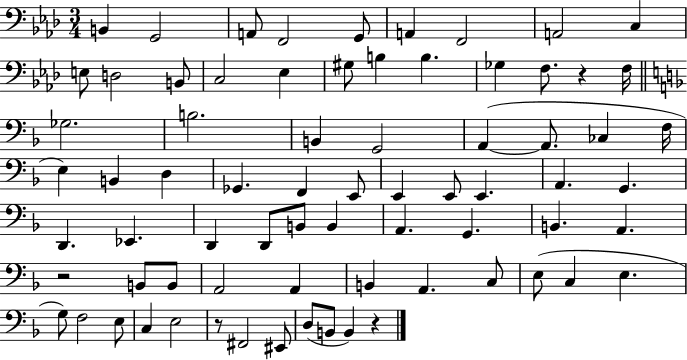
B2/q G2/h A2/e F2/h G2/e A2/q F2/h A2/h C3/q E3/e D3/h B2/e C3/h Eb3/q G#3/e B3/q B3/q. Gb3/q F3/e. R/q F3/s Gb3/h. B3/h. B2/q G2/h A2/q A2/e. Cb3/q F3/s E3/q B2/q D3/q Gb2/q. F2/q E2/e E2/q E2/e E2/q. A2/q. G2/q. D2/q. Eb2/q. D2/q D2/e B2/e B2/q A2/q. G2/q. B2/q. A2/q. R/h B2/e B2/e A2/h A2/q B2/q A2/q. C3/e E3/e C3/q E3/q. G3/e F3/h E3/e C3/q E3/h R/e F#2/h E#2/e D3/e B2/e B2/q R/q